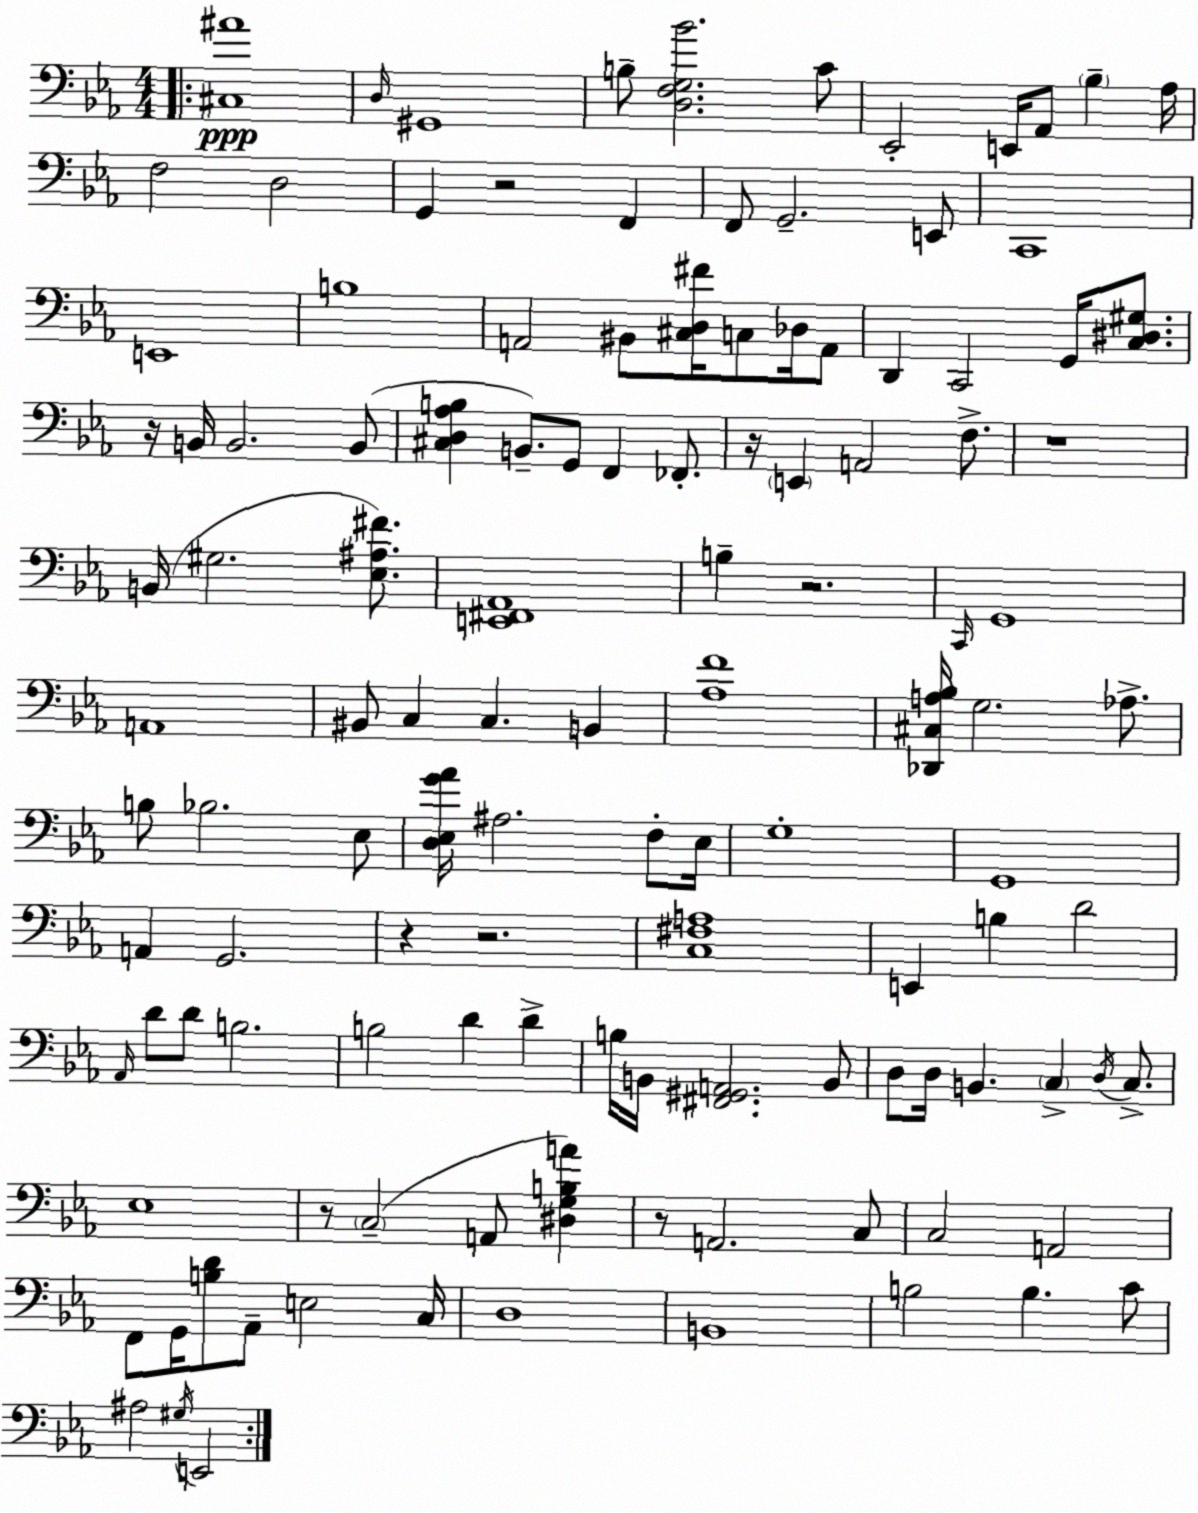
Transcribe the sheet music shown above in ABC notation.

X:1
T:
M:4/4
L:1/8
K:Cm clef=bass
|: !ppp![^C,^A]8 | {D,/2} ^G,,8 | !tenuto!=B, [D,F,G,_B]6 C | .E,,4 =E,,/2 A,, !tenuto!B,2 A,/2 |
F,4 D,4 | G,,2 z4 F,,2 | F,, !tenuto!G,,6 =E,, | C,,8 |
=E,,8 | =B,8 | =A,,4 ^B,, [^C,D,^F]/2 =C, _D,/2 =A,, | D,,2 C,,4 G,,/2 [C,^D,^G,]3/2 |
z/2 =B,,/2 =B,,6 (=B,, | [^C,D,A,=B,]2 !tenuto!=B,,3/2) G,, F,,2 ._F,,3/2 | z/2 =E,,2 =A,,4 !accent!F,3/2 | z8 |
(=B,,/2 ^G,6 [E,^A,^F]3/2) | [=E,,^F,,A,,]8 | !tenuto!=B,2 z6 | {C,,/2} G,,8 |
=A,,8 | ^B,, C,2 C,3 =B,,2 | [A,F]8 | [_D,,^C,=A,B,]/2 G,6 !accent!_A,3/2 |
=B, _B,6 E, | [D,E,GA]/2 ^A,6 .F, E,/2 | .G,8 | G,,8 |
=A,,2 G,,6 | z2 z6 | [C,^F,=A,]8 | =E,,2 =B,2 D4 |
{A,,/2} D D =B,6 | =B,4 D2 !accent!D2 | =B,/2 =B,,/2 [^F,,^G,,=A,,]6 =B,, | D, D,/2 =B,,3 !accent!C,2 {/D,/2} !accent!C,3/2 |
E,8 | z (!tenuto!C,4 =A,, [^D,G,=B,=A]2) | z =A,,6 C, | C,4 =A,,4 |
F,, G,,/2 [=B,D] !tenuto!A,, =E,4 C,/2 | D,8 | =B,,8 | =B,4 =B,3 C |
^A,4 {/^G,/2} =E,,4 :|